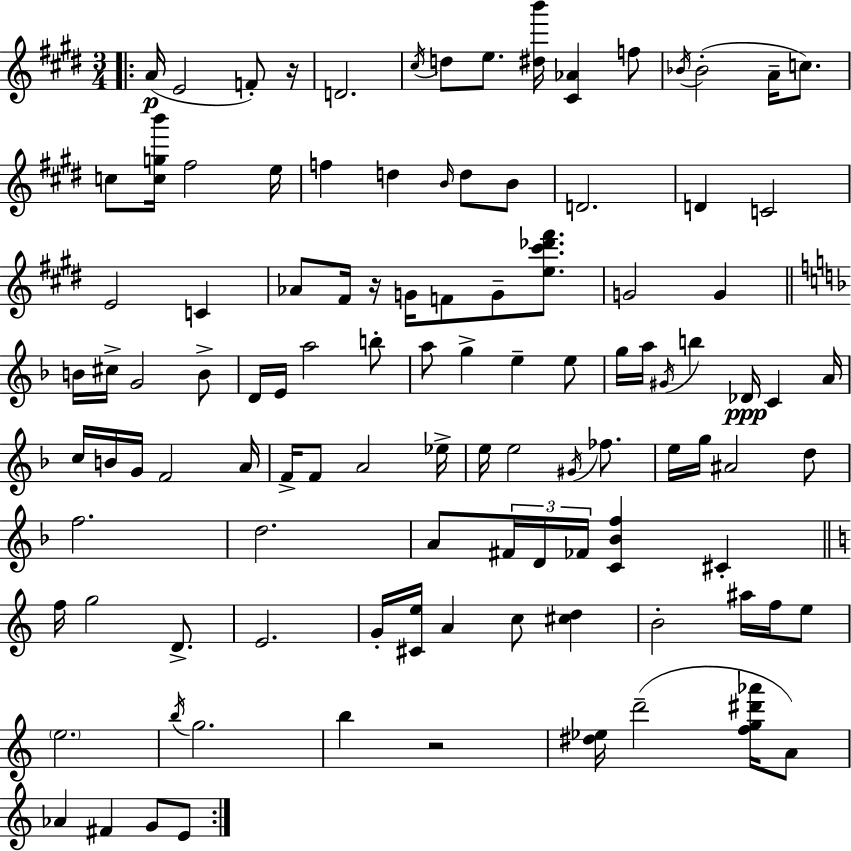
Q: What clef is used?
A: treble